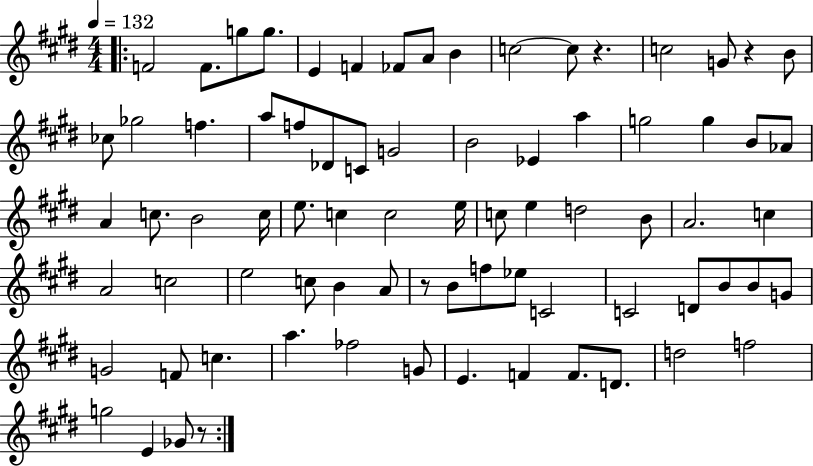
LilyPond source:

{
  \clef treble
  \numericTimeSignature
  \time 4/4
  \key e \major
  \tempo 4 = 132
  \repeat volta 2 { \bar ".|:" f'2 f'8. g''8 g''8. | e'4 f'4 fes'8 a'8 b'4 | c''2~ c''8 r4. | c''2 g'8 r4 b'8 | \break ces''8 ges''2 f''4. | a''8 f''8 des'8 c'8 g'2 | b'2 ees'4 a''4 | g''2 g''4 b'8 aes'8 | \break a'4 c''8. b'2 c''16 | e''8. c''4 c''2 e''16 | c''8 e''4 d''2 b'8 | a'2. c''4 | \break a'2 c''2 | e''2 c''8 b'4 a'8 | r8 b'8 f''8 ees''8 c'2 | c'2 d'8 b'8 b'8 g'8 | \break g'2 f'8 c''4. | a''4. fes''2 g'8 | e'4. f'4 f'8. d'8. | d''2 f''2 | \break g''2 e'4 ges'8 r8 | }
}